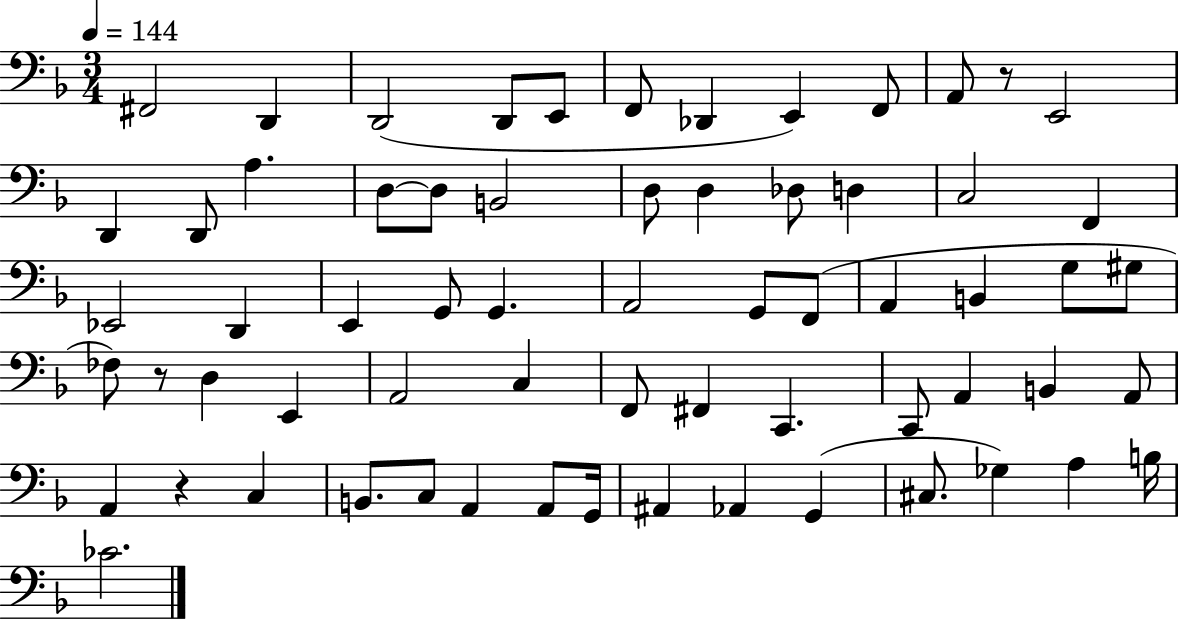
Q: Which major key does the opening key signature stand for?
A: F major